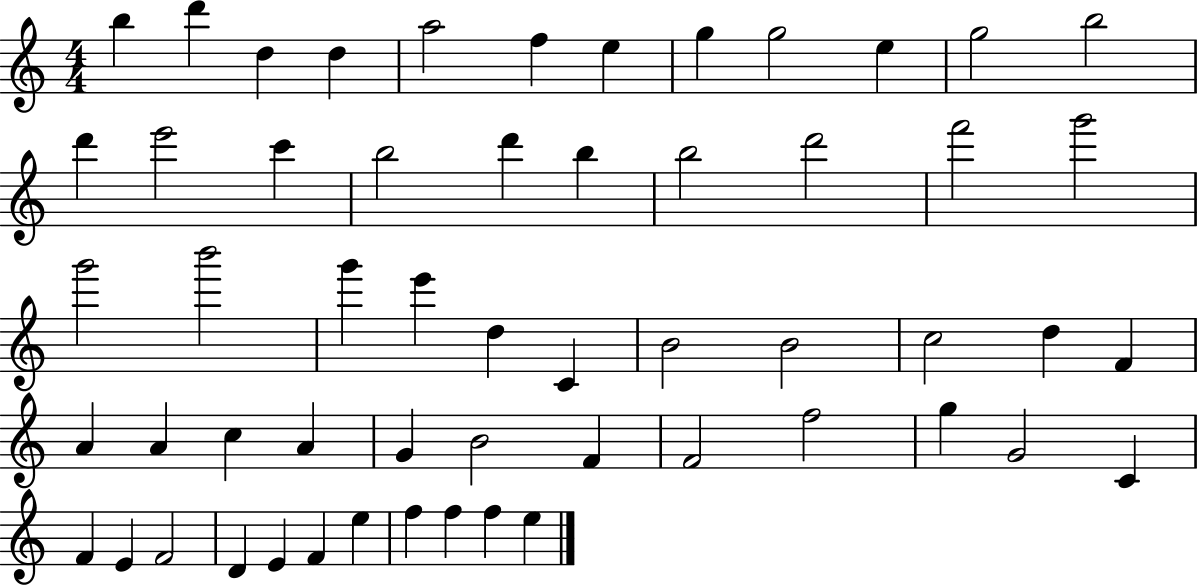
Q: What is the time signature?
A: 4/4